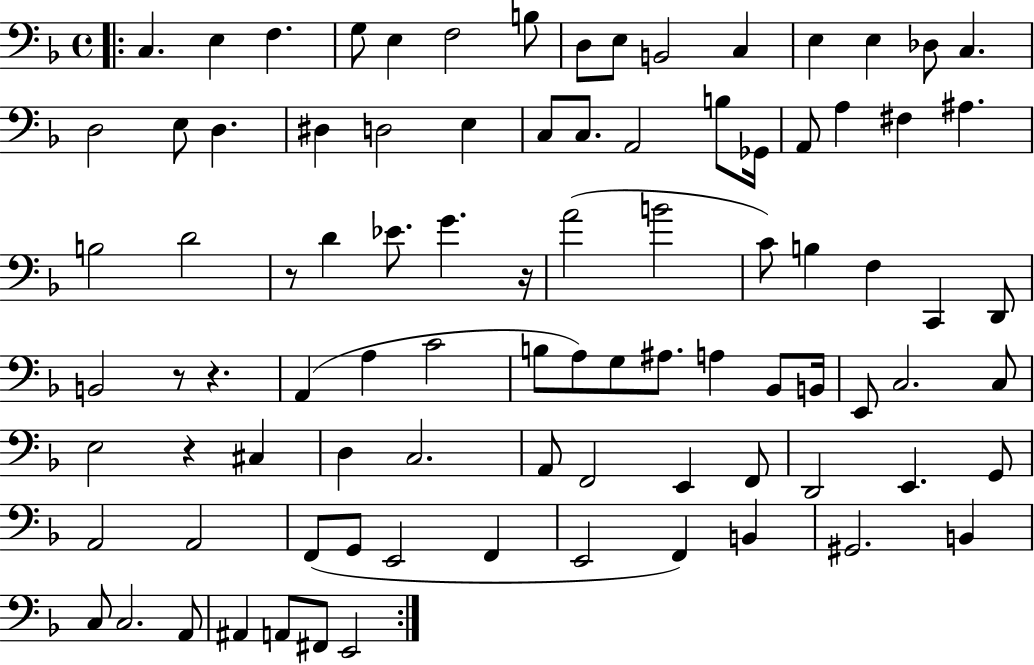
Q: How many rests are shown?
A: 5